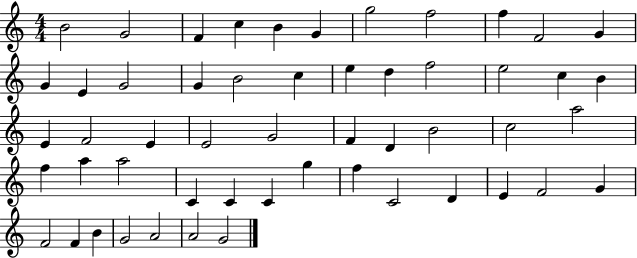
X:1
T:
M:4/4
L:1/8
K:C
B4 G4 | F2 c2 B2 G2 | g4 f4 | f2 F4 G2 |
G2 E2 G4 | G2 B4 c2 | e2 d2 f4 | e4 c2 B2 |
E2 F4 E2 | E4 G4 | F2 D2 B4 | c4 a4 |
f2 a2 a4 | C2 C2 C2 g2 | f2 C4 D2 | E2 F4 G2 |
F4 F2 B2 | G4 A4 | A4 G4 |]